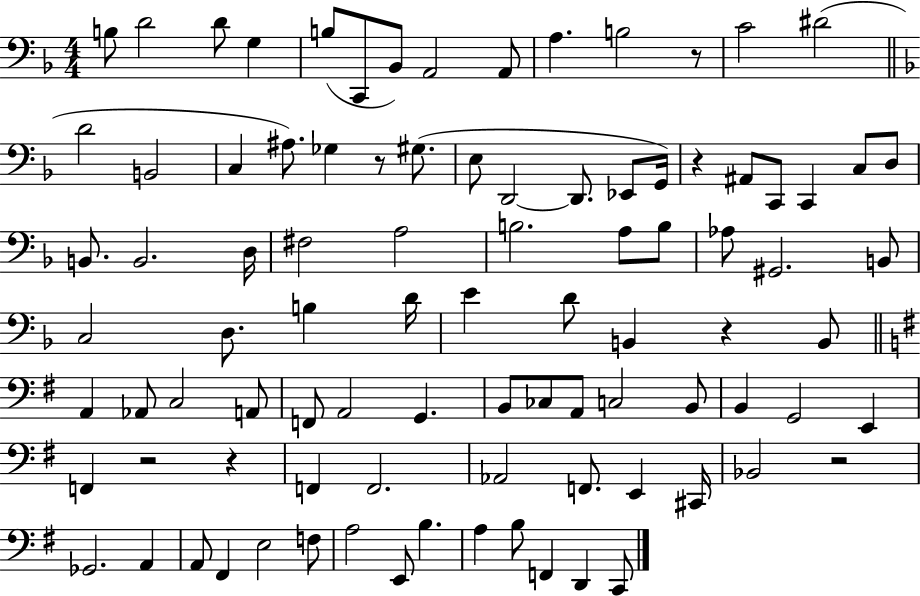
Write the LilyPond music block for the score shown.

{
  \clef bass
  \numericTimeSignature
  \time 4/4
  \key f \major
  b8 d'2 d'8 g4 | b8( c,8 bes,8) a,2 a,8 | a4. b2 r8 | c'2 dis'2( | \break \bar "||" \break \key f \major d'2 b,2 | c4 ais8.) ges4 r8 gis8.( | e8 d,2~ d,8. ees,8 g,16) | r4 ais,8 c,8 c,4 c8 d8 | \break b,8. b,2. d16 | fis2 a2 | b2. a8 b8 | aes8 gis,2. b,8 | \break c2 d8. b4 d'16 | e'4 d'8 b,4 r4 b,8 | \bar "||" \break \key g \major a,4 aes,8 c2 a,8 | f,8 a,2 g,4. | b,8 ces8 a,8 c2 b,8 | b,4 g,2 e,4 | \break f,4 r2 r4 | f,4 f,2. | aes,2 f,8. e,4 cis,16 | bes,2 r2 | \break ges,2. a,4 | a,8 fis,4 e2 f8 | a2 e,8 b4. | a4 b8 f,4 d,4 c,8 | \break \bar "|."
}